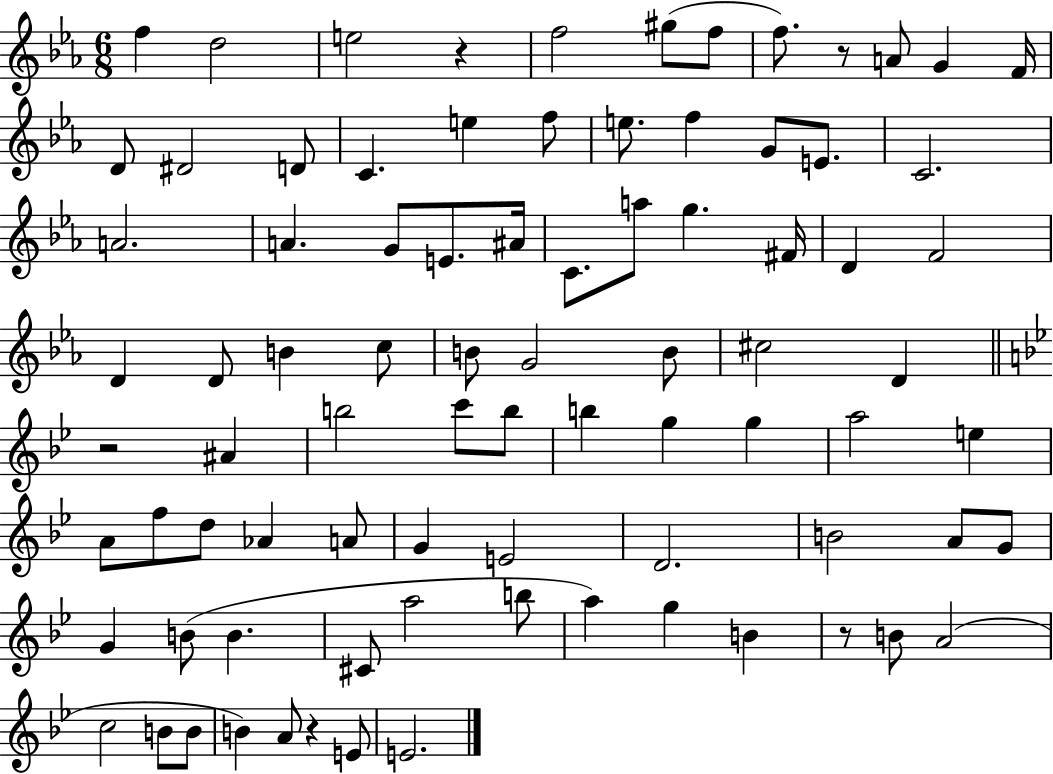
F5/q D5/h E5/h R/q F5/h G#5/e F5/e F5/e. R/e A4/e G4/q F4/s D4/e D#4/h D4/e C4/q. E5/q F5/e E5/e. F5/q G4/e E4/e. C4/h. A4/h. A4/q. G4/e E4/e. A#4/s C4/e. A5/e G5/q. F#4/s D4/q F4/h D4/q D4/e B4/q C5/e B4/e G4/h B4/e C#5/h D4/q R/h A#4/q B5/h C6/e B5/e B5/q G5/q G5/q A5/h E5/q A4/e F5/e D5/e Ab4/q A4/e G4/q E4/h D4/h. B4/h A4/e G4/e G4/q B4/e B4/q. C#4/e A5/h B5/e A5/q G5/q B4/q R/e B4/e A4/h C5/h B4/e B4/e B4/q A4/e R/q E4/e E4/h.